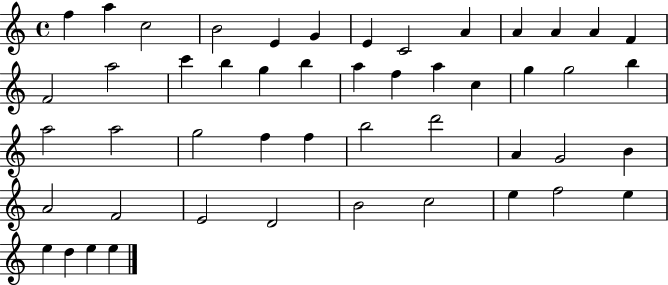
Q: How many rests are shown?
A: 0